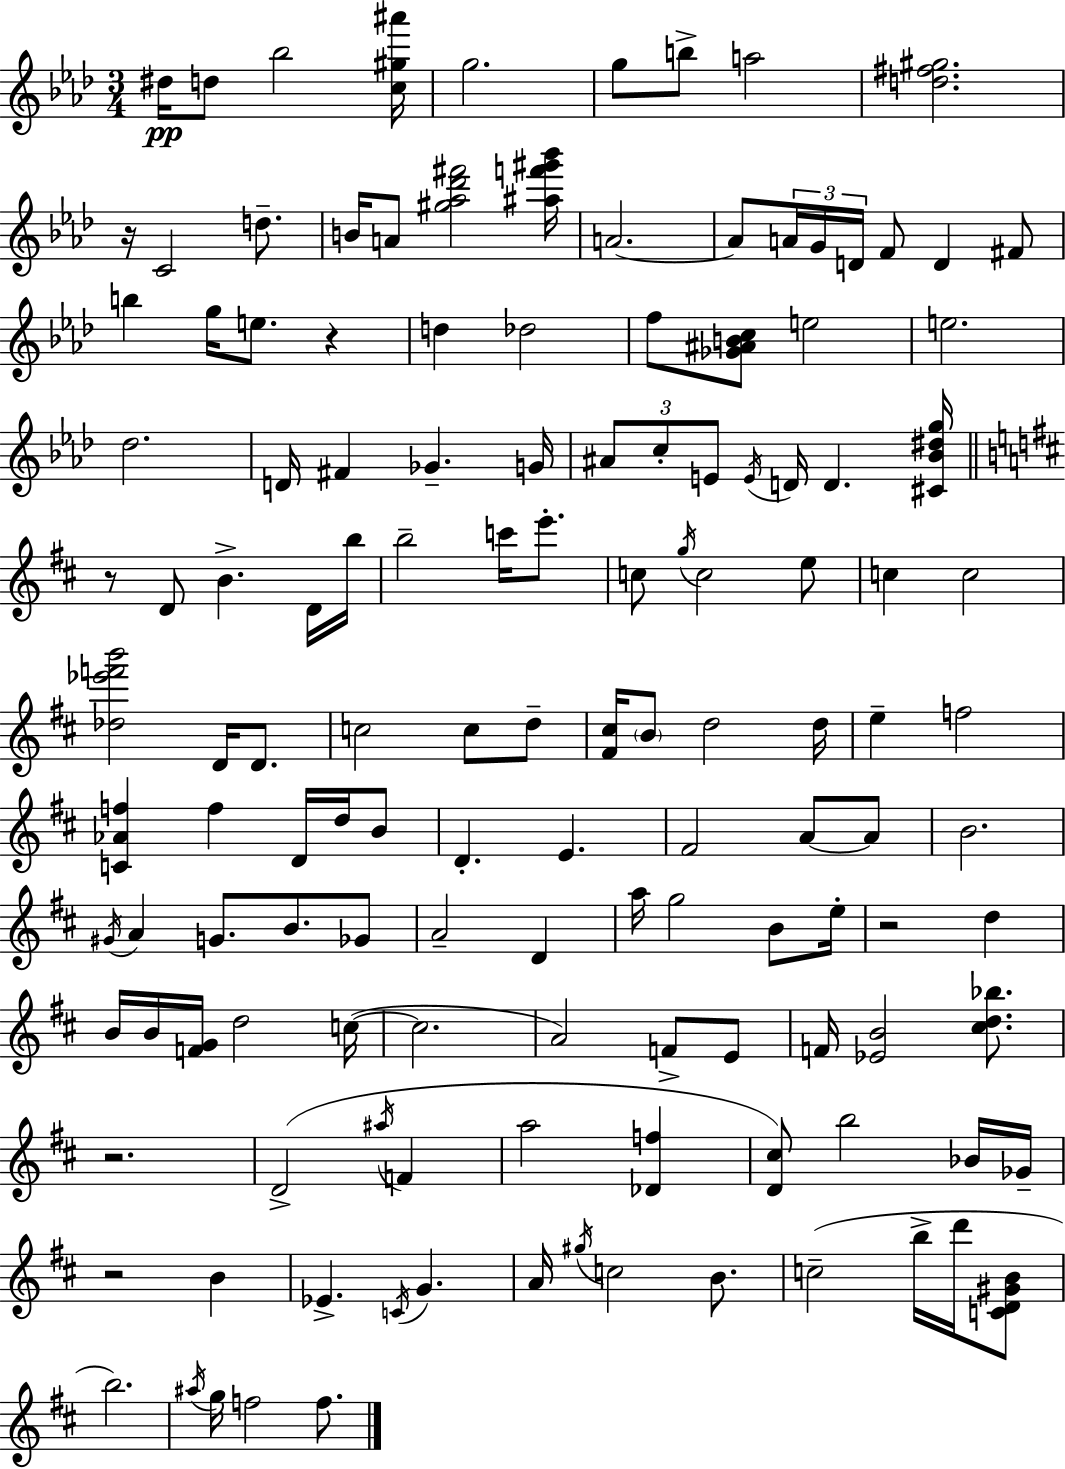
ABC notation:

X:1
T:
M:3/4
L:1/8
K:Fm
!pp!^d/2 =d b4 [c^g^a']/2 | g6 | g !accent!=b =a4 | [=d^f^g]6 |
z/2 C4 !tenuto!=d3/2 | =B/2 =A [^g_ad'^f']4 [^a=f'^g'_b']/2 | =A6- | =A (3=A/2 G/2 =D/2 F =D2 ^F |
=b2 g/2 =e3/2 z2 | =d2 _d4 | f [_G^A=Bc] =e4 | =e6 |
d6 | =D/2 ^F2 !tenuto!_G3 =G/2 | (3^A .c =E {/=E/2} =D/2 =D3 [^CB^dg]/2 ||
K:D
z D !accent!B3 D/2 b/2 | !tenuto!b4 =c'/2 .e'3/2 | =c {/g/2} =c4 e | =c2 =c4 |
[_d_e'=f'b']4 =D/2 =D3/2 | =c4 =c !tenuto!d | [Fc]/2 B d4 d/2 | !tenuto!e2 =f4 |
[=C_A=f]2 =f2 D/2 d/2 B | .D3 E3 | F4 A- A | B6 |
{/^G/2} A2 =G3/2 B3/2 _G | !tenuto!A4 D2 | a/2 g4 B .e/2 | z4 d2 |
B/2 B/2 [=FG]/2 d4 (=c/2- | =c6 | A4) !accent!=F E | =F/2 [_EB]4 [cd_b]3/2 |
z6 | (!accent!D4 {/^a/2} =F2 | a4 [_D=f]2 | [Dc]) b4 _B/2 !tenuto!_G/2 |
z4 B2 | !accent!_E3 {/=C/2} G3 | A/2 {/^g/2} =c4 B3/2 | (!tenuto!=c4 !accent!b/2 d'/2 [=CD^GB] |
b6) | {/^a/2} g/2 =f4 =f3/2 |]